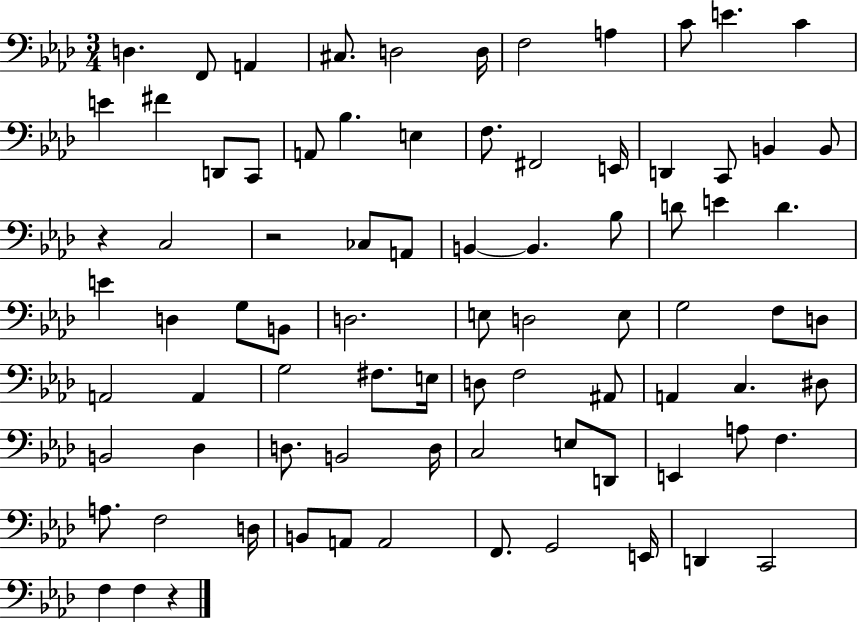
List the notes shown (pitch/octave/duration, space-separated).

D3/q. F2/e A2/q C#3/e. D3/h D3/s F3/h A3/q C4/e E4/q. C4/q E4/q F#4/q D2/e C2/e A2/e Bb3/q. E3/q F3/e. F#2/h E2/s D2/q C2/e B2/q B2/e R/q C3/h R/h Cb3/e A2/e B2/q B2/q. Bb3/e D4/e E4/q D4/q. E4/q D3/q G3/e B2/e D3/h. E3/e D3/h E3/e G3/h F3/e D3/e A2/h A2/q G3/h F#3/e. E3/s D3/e F3/h A#2/e A2/q C3/q. D#3/e B2/h Db3/q D3/e. B2/h D3/s C3/h E3/e D2/e E2/q A3/e F3/q. A3/e. F3/h D3/s B2/e A2/e A2/h F2/e. G2/h E2/s D2/q C2/h F3/q F3/q R/q